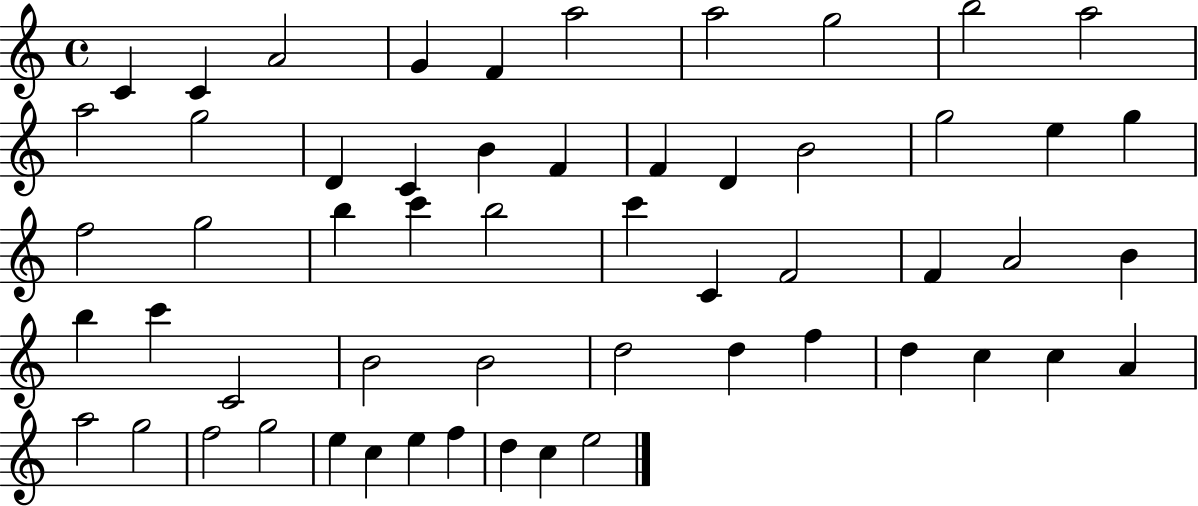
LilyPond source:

{
  \clef treble
  \time 4/4
  \defaultTimeSignature
  \key c \major
  c'4 c'4 a'2 | g'4 f'4 a''2 | a''2 g''2 | b''2 a''2 | \break a''2 g''2 | d'4 c'4 b'4 f'4 | f'4 d'4 b'2 | g''2 e''4 g''4 | \break f''2 g''2 | b''4 c'''4 b''2 | c'''4 c'4 f'2 | f'4 a'2 b'4 | \break b''4 c'''4 c'2 | b'2 b'2 | d''2 d''4 f''4 | d''4 c''4 c''4 a'4 | \break a''2 g''2 | f''2 g''2 | e''4 c''4 e''4 f''4 | d''4 c''4 e''2 | \break \bar "|."
}